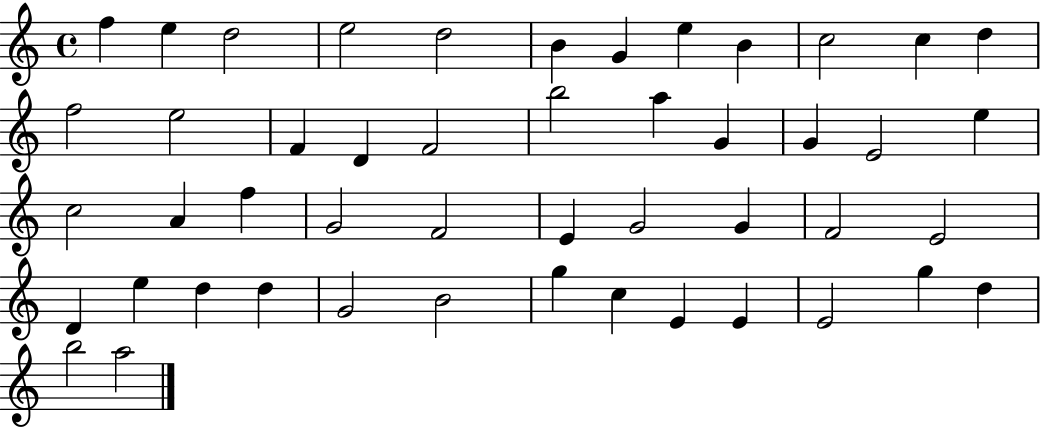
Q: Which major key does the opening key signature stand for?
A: C major